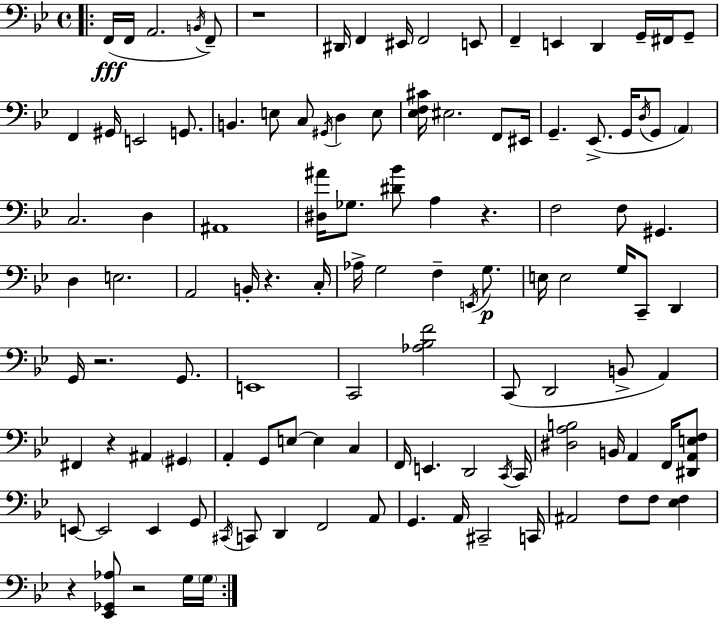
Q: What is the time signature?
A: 4/4